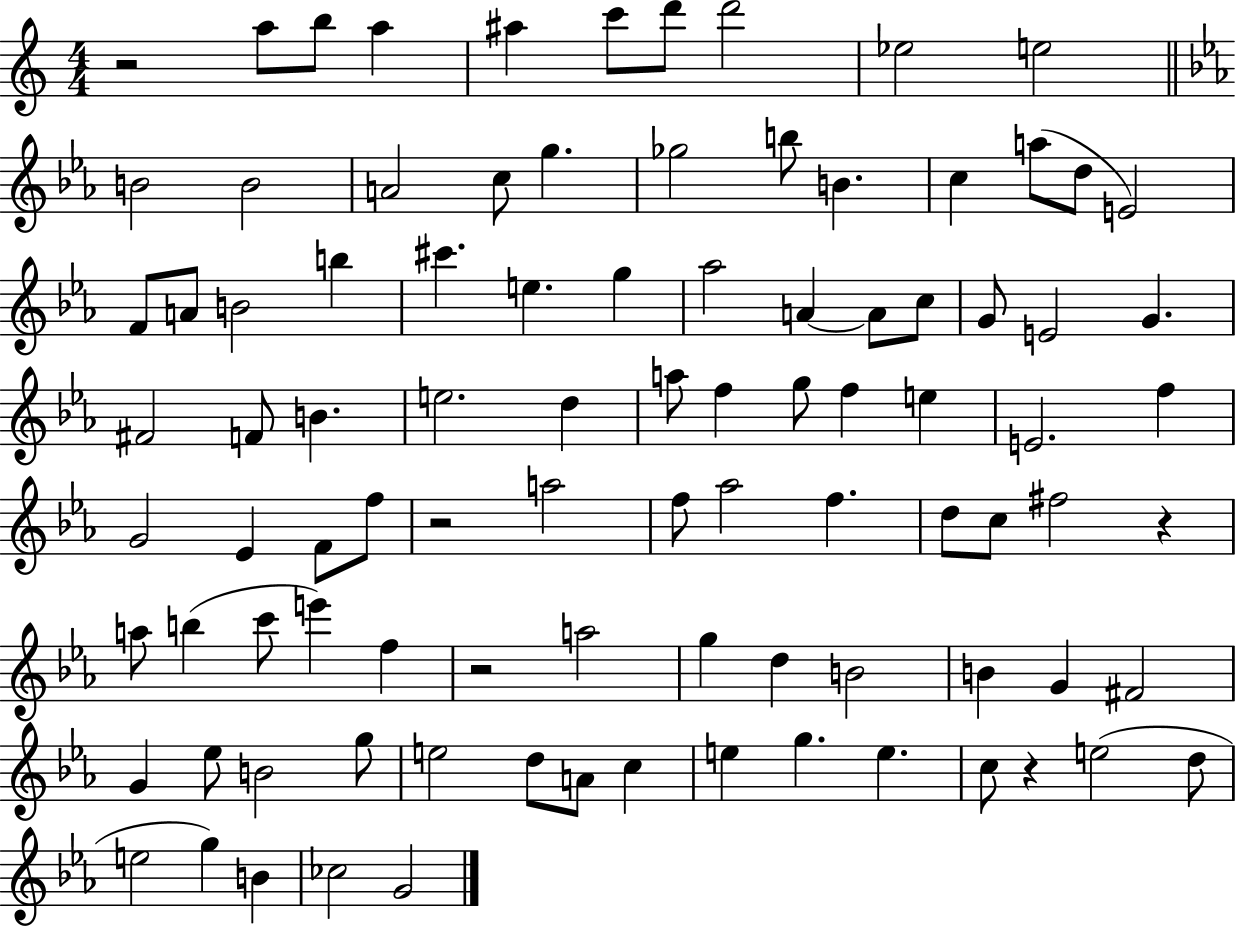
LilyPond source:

{
  \clef treble
  \numericTimeSignature
  \time 4/4
  \key c \major
  r2 a''8 b''8 a''4 | ais''4 c'''8 d'''8 d'''2 | ees''2 e''2 | \bar "||" \break \key c \minor b'2 b'2 | a'2 c''8 g''4. | ges''2 b''8 b'4. | c''4 a''8( d''8 e'2) | \break f'8 a'8 b'2 b''4 | cis'''4. e''4. g''4 | aes''2 a'4~ a'8 c''8 | g'8 e'2 g'4. | \break fis'2 f'8 b'4. | e''2. d''4 | a''8 f''4 g''8 f''4 e''4 | e'2. f''4 | \break g'2 ees'4 f'8 f''8 | r2 a''2 | f''8 aes''2 f''4. | d''8 c''8 fis''2 r4 | \break a''8 b''4( c'''8 e'''4) f''4 | r2 a''2 | g''4 d''4 b'2 | b'4 g'4 fis'2 | \break g'4 ees''8 b'2 g''8 | e''2 d''8 a'8 c''4 | e''4 g''4. e''4. | c''8 r4 e''2( d''8 | \break e''2 g''4) b'4 | ces''2 g'2 | \bar "|."
}